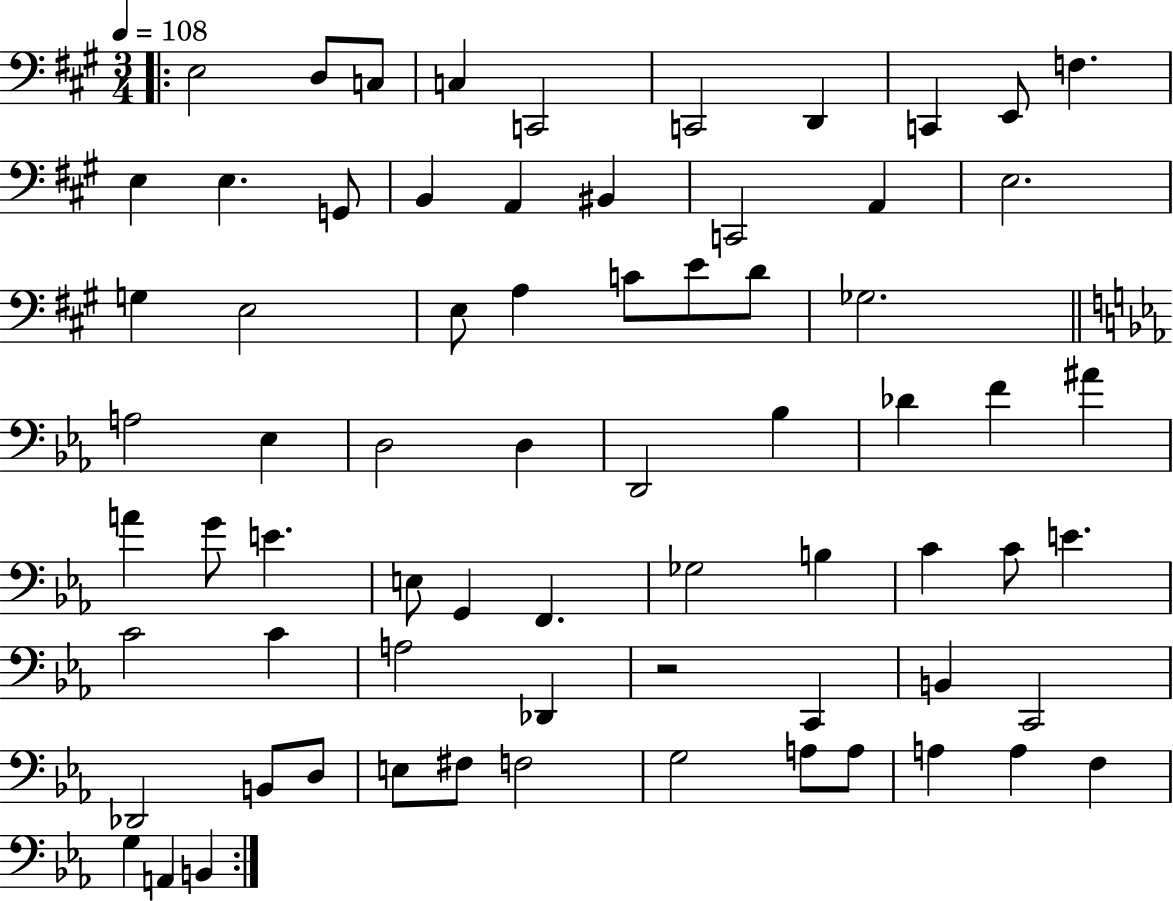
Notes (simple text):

E3/h D3/e C3/e C3/q C2/h C2/h D2/q C2/q E2/e F3/q. E3/q E3/q. G2/e B2/q A2/q B#2/q C2/h A2/q E3/h. G3/q E3/h E3/e A3/q C4/e E4/e D4/e Gb3/h. A3/h Eb3/q D3/h D3/q D2/h Bb3/q Db4/q F4/q A#4/q A4/q G4/e E4/q. E3/e G2/q F2/q. Gb3/h B3/q C4/q C4/e E4/q. C4/h C4/q A3/h Db2/q R/h C2/q B2/q C2/h Db2/h B2/e D3/e E3/e F#3/e F3/h G3/h A3/e A3/e A3/q A3/q F3/q G3/q A2/q B2/q